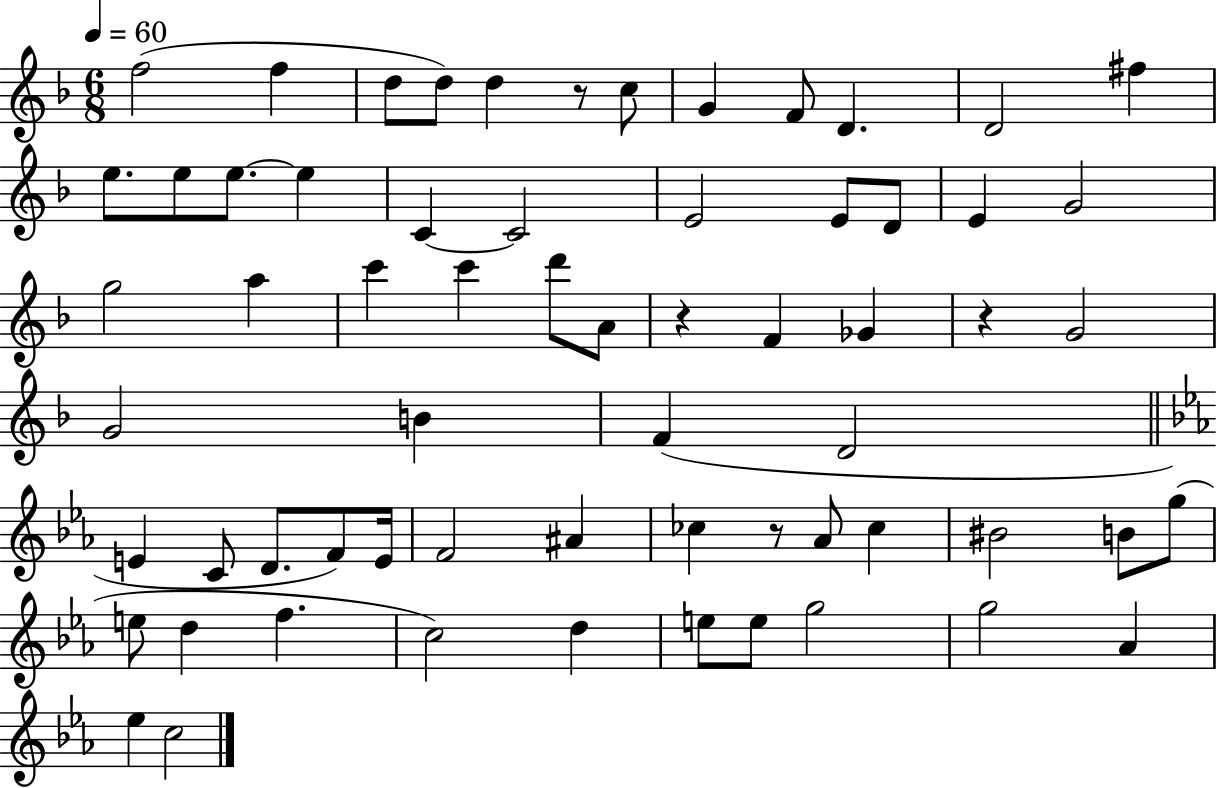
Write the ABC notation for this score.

X:1
T:
M:6/8
L:1/8
Q:1/4=60
K:F
(f4 f2 | d d) d2 z c | G2 F D3 | D4 ^f2 |
e3/2 e e3/2- e2 | C2- C4 | E4 E D | E2 G4 |
g4 a2 | c'2 c'2 d' A | z2 F2 _G2 | z2 G4 |
G4 =B2 | (F2 D4 ||
K:Cm
=E2 C D3/2 F) =E/2 | F4 ^A2 | _c2 z A _c2 | ^B4 =B (g |
=e d2 f3 | c4) d2 | =e =e g4 | g4 A2 |
e2 c4 |]